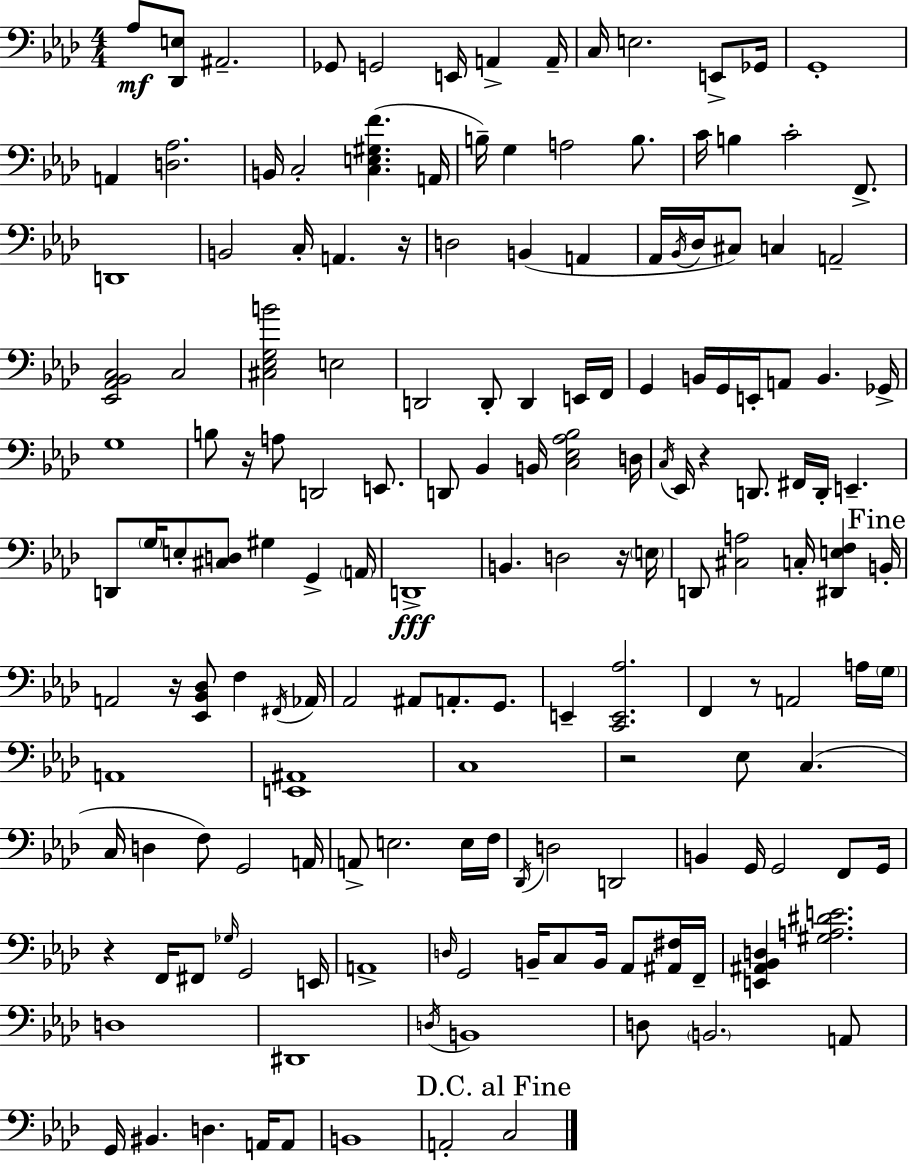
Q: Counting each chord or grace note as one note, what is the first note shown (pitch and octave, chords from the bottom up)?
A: Ab3